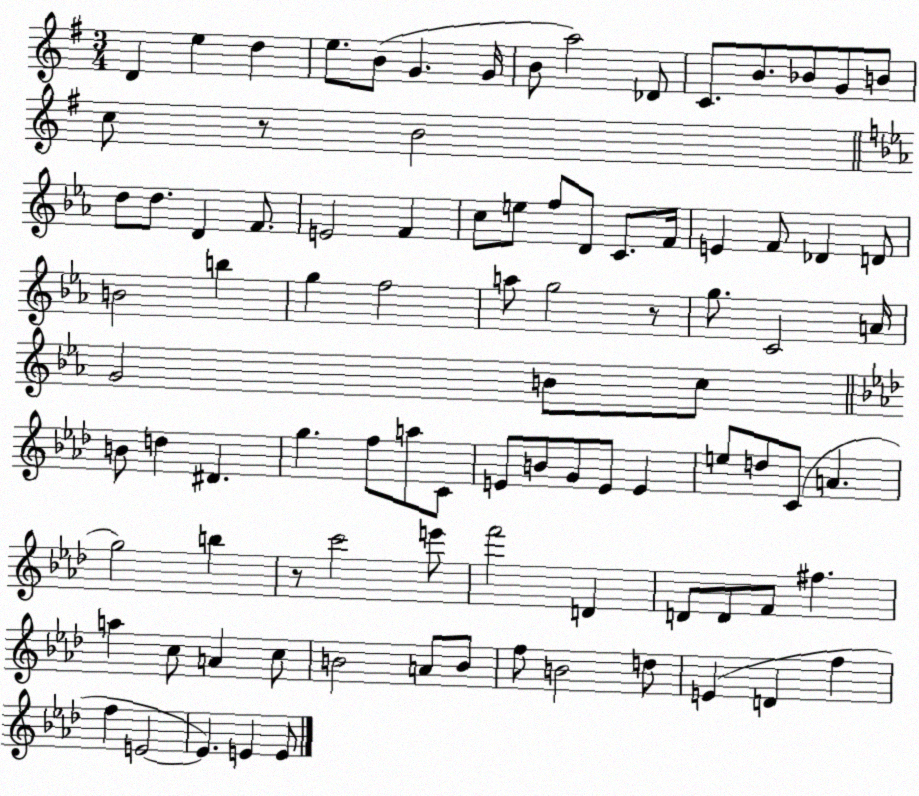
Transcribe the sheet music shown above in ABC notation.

X:1
T:
M:3/4
L:1/8
K:G
D2 e2 d2 | e3/2 (B G3 G/2 | B a4) _D | C3/2 B3/2 _B G =B |
c z B4 ||
K:Eb
d d3/2 D2 F3/2 | =E4 F2 | c =e f D C3/2 F/2 | =E2 F _D2 =D |
=B4 =b2 | g2 f4 | =a g4 z | g3/2 C4 =A/2 |
G4 =B c ||
K:Ab
=B =d2 ^D3 | g3 f =a C | =E =B G =E =E2 | =e =d (C =A3 |
g4) =b2 | z c'4 =e' | f'4 =D2 | =D =D F ^f3 |
=a2 c =A2 c | =B4 =A =B | f =B4 =d | (=E2 =D2 f2 |
f2 =E4- | =E3) =E2 =E |]